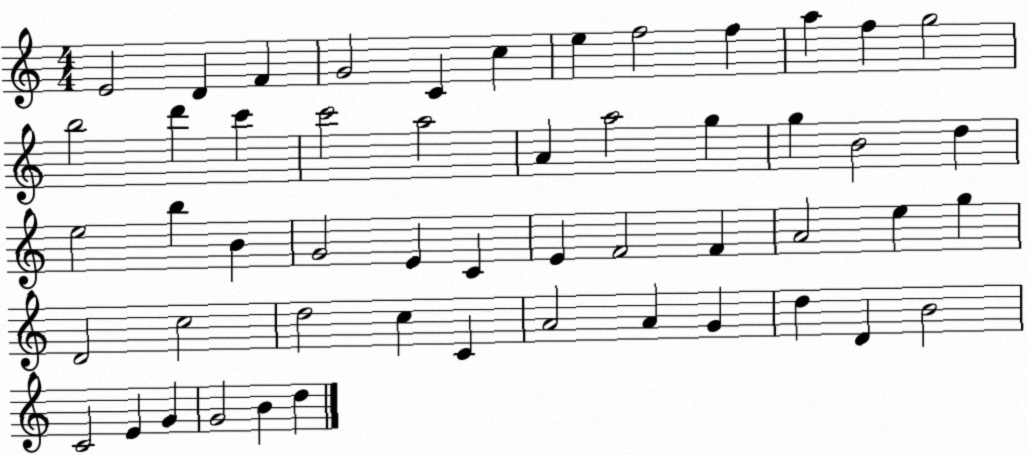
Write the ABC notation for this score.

X:1
T:
M:4/4
L:1/8
K:C
E4 D2 F2 | G4 C2 c2 | e2 f4 f2 | a2 f2 g4 |
b4 d'2 c'2 | c'4 a4 | A2 a4 g2 | g2 B4 d2 |
e4 b2 B2 | G4 E2 C2 | E2 F4 F2 | A4 e2 g2 |
D4 c4 | d4 c2 C2 | A4 A2 G2 | d2 D2 B4 |
C4 E2 G2 | G4 B2 d2 |]